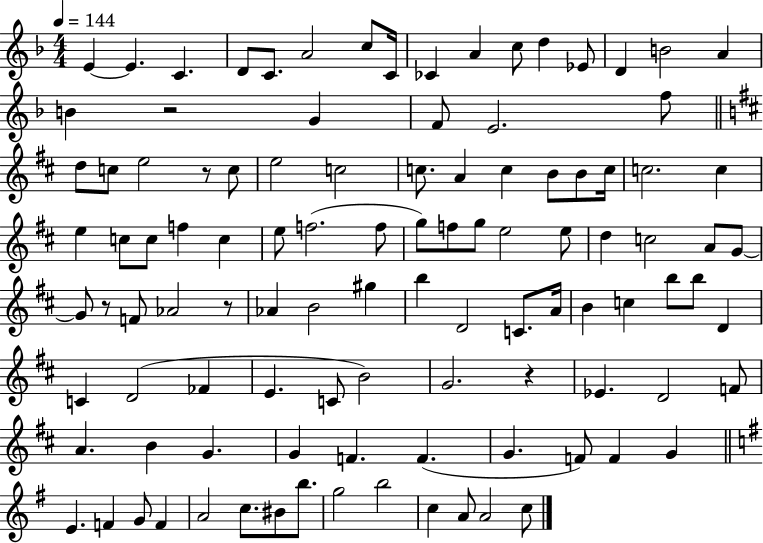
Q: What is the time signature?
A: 4/4